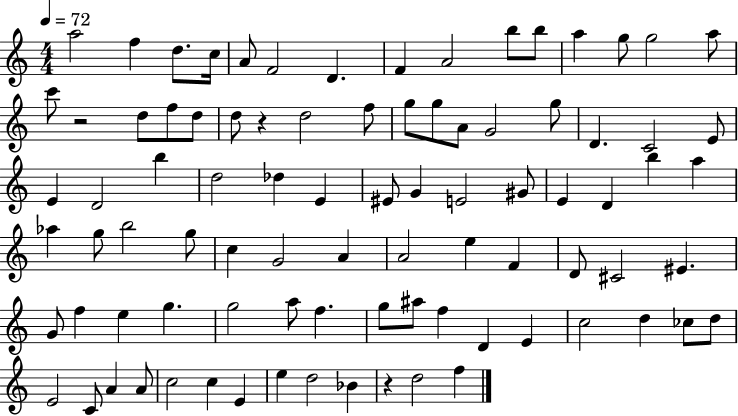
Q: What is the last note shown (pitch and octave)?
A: F5